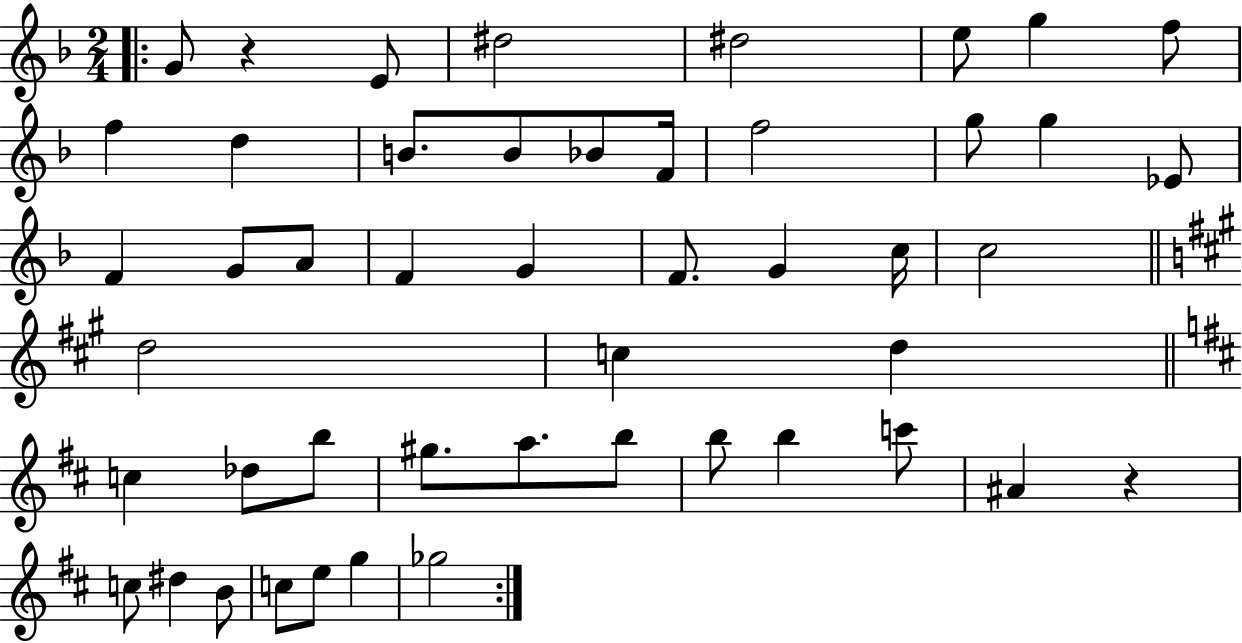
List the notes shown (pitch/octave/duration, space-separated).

G4/e R/q E4/e D#5/h D#5/h E5/e G5/q F5/e F5/q D5/q B4/e. B4/e Bb4/e F4/s F5/h G5/e G5/q Eb4/e F4/q G4/e A4/e F4/q G4/q F4/e. G4/q C5/s C5/h D5/h C5/q D5/q C5/q Db5/e B5/e G#5/e. A5/e. B5/e B5/e B5/q C6/e A#4/q R/q C5/e D#5/q B4/e C5/e E5/e G5/q Gb5/h